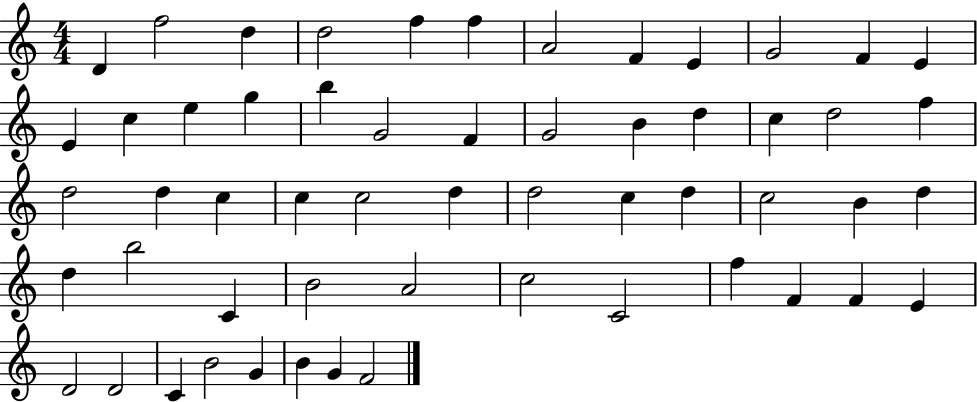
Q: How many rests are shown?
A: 0